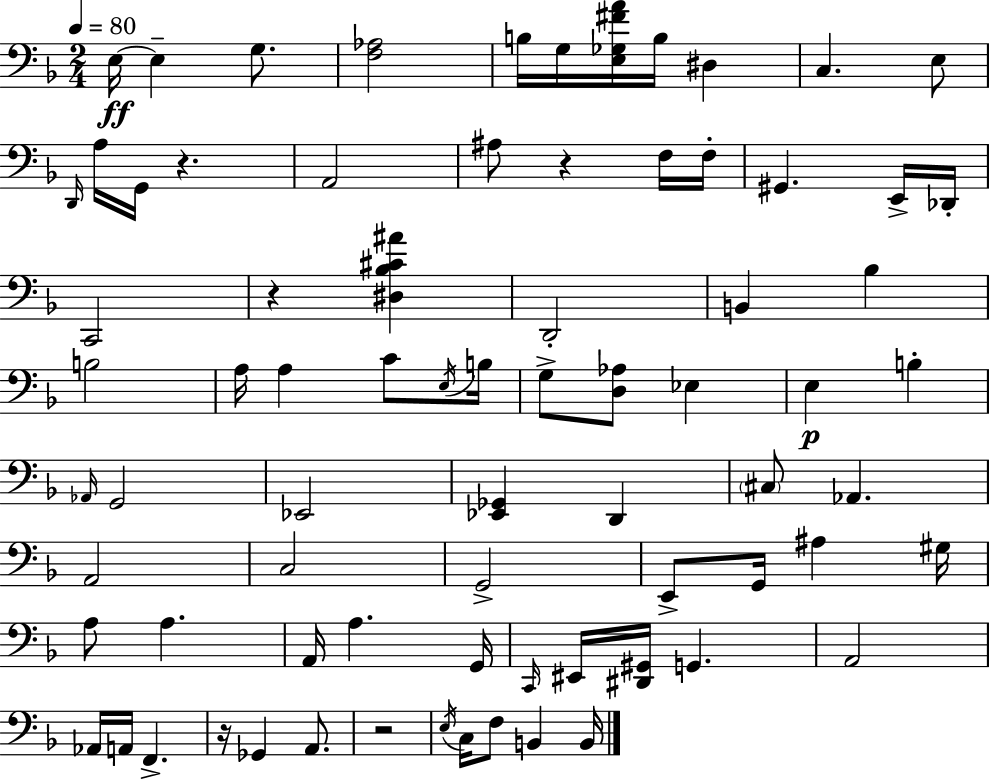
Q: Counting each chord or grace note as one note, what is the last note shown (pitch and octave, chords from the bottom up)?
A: B2